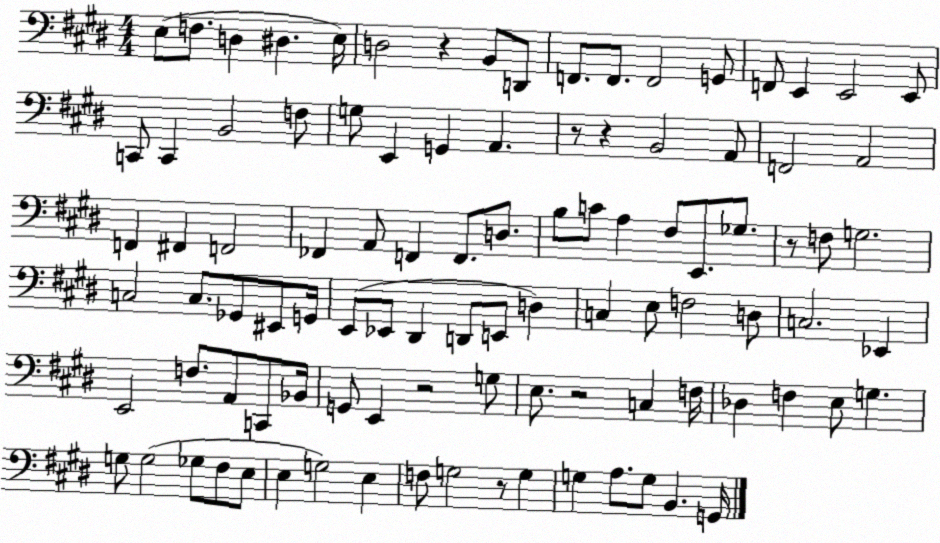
X:1
T:
M:4/4
L:1/8
K:E clef=bass
(E, =F,3/2 =D,2 ^D,3 E,/2) | =D,4 z2 B,, =D,, | =F,,3/2 =F,,3/2 =F,,4 =G,, | =F,, E,,2 E,,4 E,, |
=C,, =C,,2 B,,4 =F, | =G, E,,2 =G,,2 A,,3 | z z2 B,,4 A,, | =F,,4 A,,4 |
=F,,2 ^F,,2 =F,,4 | _F,,2 A,, =F,,2 =F,,3/2 =D,3/2 | B, =C A,2 F, E,,3/2 _G,3/2 | z =F, =G,6 |
=C,4 =C,3/2 _G,, ^E,, =G,,/2 | (E,, _E,, D,,2 =D,, =E,, =D,2) | =C,2 E, =F,4 =D, | =C,6 _E,,2 |
E,,4 =F,3/2 A,, =C,, _B,,/2 | =G,, E,,2 z4 =G, | E,3/2 z4 =C,2 =F,/2 | _D,2 =F,2 E, =G,3 |
=G, (=G,4 _G, F, E, | E,2 =G,4) E,2 | =F, =G,4 z =G,2 | =G,2 A,3/2 =G, B,,3 =G,,/2 |]